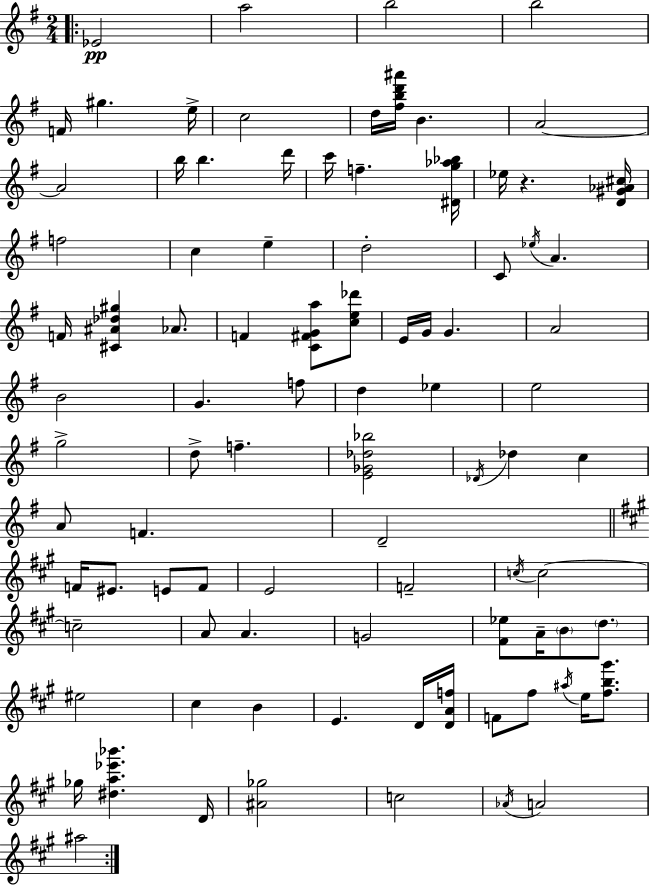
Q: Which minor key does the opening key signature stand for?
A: E minor